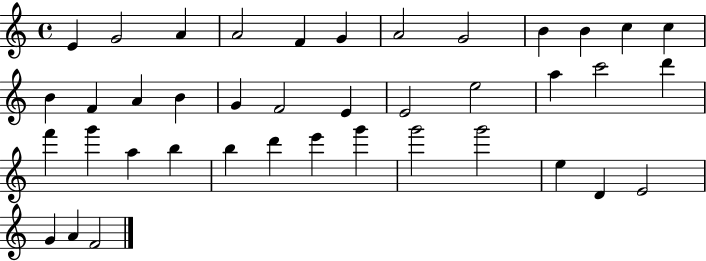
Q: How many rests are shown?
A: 0